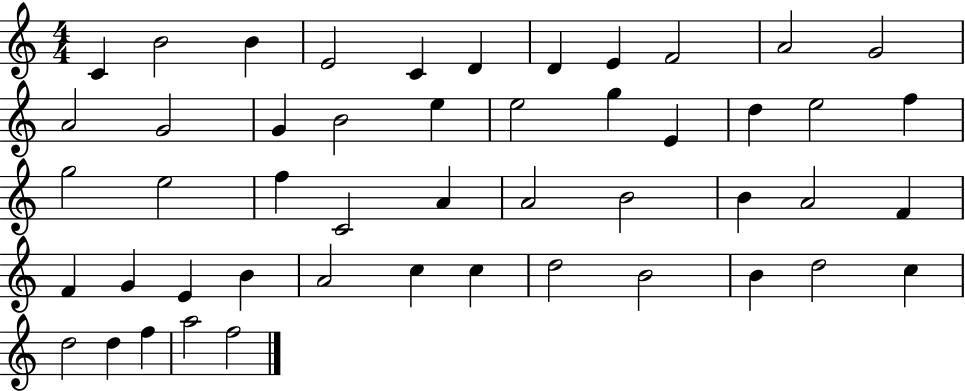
X:1
T:
M:4/4
L:1/8
K:C
C2 B4 B2 | E4 C2 D2 | D2 E2 F4 | A4 G4 |
A4 G4 | G2 B4 e2 | e4 g2 E2 | d2 e4 f2 |
g4 e4 | f2 C4 A2 | A4 B4 | B2 A4 F2 |
F2 G2 E2 B2 | A4 c2 c2 | d4 B4 | B2 d4 c2 |
d4 d2 f2 | a4 f4 |]